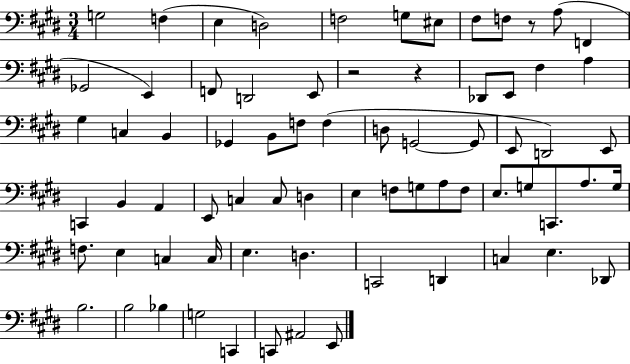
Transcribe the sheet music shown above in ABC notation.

X:1
T:
M:3/4
L:1/8
K:E clef=bass
=G,4 (=F,2 | E,2 =D,4) | =F,4 =G, ^E, | F, =F, z (A, =F,,2 |
_G,,4 E,,2) | =F,, =D,,4 E,, | z4 z2 | _D,, E,, F,2 A,2 |
G,2 =C,2 B,,2 | _G,,2 B,, =F, (=F,2 | =D, =G,,4- =G,, | E,, =D,,4) E,, |
=C,,2 B,,2 A,,2 | E,, =C,2 =C, =D,2 | E,2 =F, =G, A, =F, | E,3/2 =G, =C,,3/2 A,3/2 =G,/2 |
=F,3/2 E,2 =C,2 =C,/2 | E,3 =D,3 | =C,,4 =D,,2 | =C,2 E,3 _D,, |
B,6 | B,4 _B,2 | =G,4 =C,,2 | =C,, ^A,,4 E,, |]